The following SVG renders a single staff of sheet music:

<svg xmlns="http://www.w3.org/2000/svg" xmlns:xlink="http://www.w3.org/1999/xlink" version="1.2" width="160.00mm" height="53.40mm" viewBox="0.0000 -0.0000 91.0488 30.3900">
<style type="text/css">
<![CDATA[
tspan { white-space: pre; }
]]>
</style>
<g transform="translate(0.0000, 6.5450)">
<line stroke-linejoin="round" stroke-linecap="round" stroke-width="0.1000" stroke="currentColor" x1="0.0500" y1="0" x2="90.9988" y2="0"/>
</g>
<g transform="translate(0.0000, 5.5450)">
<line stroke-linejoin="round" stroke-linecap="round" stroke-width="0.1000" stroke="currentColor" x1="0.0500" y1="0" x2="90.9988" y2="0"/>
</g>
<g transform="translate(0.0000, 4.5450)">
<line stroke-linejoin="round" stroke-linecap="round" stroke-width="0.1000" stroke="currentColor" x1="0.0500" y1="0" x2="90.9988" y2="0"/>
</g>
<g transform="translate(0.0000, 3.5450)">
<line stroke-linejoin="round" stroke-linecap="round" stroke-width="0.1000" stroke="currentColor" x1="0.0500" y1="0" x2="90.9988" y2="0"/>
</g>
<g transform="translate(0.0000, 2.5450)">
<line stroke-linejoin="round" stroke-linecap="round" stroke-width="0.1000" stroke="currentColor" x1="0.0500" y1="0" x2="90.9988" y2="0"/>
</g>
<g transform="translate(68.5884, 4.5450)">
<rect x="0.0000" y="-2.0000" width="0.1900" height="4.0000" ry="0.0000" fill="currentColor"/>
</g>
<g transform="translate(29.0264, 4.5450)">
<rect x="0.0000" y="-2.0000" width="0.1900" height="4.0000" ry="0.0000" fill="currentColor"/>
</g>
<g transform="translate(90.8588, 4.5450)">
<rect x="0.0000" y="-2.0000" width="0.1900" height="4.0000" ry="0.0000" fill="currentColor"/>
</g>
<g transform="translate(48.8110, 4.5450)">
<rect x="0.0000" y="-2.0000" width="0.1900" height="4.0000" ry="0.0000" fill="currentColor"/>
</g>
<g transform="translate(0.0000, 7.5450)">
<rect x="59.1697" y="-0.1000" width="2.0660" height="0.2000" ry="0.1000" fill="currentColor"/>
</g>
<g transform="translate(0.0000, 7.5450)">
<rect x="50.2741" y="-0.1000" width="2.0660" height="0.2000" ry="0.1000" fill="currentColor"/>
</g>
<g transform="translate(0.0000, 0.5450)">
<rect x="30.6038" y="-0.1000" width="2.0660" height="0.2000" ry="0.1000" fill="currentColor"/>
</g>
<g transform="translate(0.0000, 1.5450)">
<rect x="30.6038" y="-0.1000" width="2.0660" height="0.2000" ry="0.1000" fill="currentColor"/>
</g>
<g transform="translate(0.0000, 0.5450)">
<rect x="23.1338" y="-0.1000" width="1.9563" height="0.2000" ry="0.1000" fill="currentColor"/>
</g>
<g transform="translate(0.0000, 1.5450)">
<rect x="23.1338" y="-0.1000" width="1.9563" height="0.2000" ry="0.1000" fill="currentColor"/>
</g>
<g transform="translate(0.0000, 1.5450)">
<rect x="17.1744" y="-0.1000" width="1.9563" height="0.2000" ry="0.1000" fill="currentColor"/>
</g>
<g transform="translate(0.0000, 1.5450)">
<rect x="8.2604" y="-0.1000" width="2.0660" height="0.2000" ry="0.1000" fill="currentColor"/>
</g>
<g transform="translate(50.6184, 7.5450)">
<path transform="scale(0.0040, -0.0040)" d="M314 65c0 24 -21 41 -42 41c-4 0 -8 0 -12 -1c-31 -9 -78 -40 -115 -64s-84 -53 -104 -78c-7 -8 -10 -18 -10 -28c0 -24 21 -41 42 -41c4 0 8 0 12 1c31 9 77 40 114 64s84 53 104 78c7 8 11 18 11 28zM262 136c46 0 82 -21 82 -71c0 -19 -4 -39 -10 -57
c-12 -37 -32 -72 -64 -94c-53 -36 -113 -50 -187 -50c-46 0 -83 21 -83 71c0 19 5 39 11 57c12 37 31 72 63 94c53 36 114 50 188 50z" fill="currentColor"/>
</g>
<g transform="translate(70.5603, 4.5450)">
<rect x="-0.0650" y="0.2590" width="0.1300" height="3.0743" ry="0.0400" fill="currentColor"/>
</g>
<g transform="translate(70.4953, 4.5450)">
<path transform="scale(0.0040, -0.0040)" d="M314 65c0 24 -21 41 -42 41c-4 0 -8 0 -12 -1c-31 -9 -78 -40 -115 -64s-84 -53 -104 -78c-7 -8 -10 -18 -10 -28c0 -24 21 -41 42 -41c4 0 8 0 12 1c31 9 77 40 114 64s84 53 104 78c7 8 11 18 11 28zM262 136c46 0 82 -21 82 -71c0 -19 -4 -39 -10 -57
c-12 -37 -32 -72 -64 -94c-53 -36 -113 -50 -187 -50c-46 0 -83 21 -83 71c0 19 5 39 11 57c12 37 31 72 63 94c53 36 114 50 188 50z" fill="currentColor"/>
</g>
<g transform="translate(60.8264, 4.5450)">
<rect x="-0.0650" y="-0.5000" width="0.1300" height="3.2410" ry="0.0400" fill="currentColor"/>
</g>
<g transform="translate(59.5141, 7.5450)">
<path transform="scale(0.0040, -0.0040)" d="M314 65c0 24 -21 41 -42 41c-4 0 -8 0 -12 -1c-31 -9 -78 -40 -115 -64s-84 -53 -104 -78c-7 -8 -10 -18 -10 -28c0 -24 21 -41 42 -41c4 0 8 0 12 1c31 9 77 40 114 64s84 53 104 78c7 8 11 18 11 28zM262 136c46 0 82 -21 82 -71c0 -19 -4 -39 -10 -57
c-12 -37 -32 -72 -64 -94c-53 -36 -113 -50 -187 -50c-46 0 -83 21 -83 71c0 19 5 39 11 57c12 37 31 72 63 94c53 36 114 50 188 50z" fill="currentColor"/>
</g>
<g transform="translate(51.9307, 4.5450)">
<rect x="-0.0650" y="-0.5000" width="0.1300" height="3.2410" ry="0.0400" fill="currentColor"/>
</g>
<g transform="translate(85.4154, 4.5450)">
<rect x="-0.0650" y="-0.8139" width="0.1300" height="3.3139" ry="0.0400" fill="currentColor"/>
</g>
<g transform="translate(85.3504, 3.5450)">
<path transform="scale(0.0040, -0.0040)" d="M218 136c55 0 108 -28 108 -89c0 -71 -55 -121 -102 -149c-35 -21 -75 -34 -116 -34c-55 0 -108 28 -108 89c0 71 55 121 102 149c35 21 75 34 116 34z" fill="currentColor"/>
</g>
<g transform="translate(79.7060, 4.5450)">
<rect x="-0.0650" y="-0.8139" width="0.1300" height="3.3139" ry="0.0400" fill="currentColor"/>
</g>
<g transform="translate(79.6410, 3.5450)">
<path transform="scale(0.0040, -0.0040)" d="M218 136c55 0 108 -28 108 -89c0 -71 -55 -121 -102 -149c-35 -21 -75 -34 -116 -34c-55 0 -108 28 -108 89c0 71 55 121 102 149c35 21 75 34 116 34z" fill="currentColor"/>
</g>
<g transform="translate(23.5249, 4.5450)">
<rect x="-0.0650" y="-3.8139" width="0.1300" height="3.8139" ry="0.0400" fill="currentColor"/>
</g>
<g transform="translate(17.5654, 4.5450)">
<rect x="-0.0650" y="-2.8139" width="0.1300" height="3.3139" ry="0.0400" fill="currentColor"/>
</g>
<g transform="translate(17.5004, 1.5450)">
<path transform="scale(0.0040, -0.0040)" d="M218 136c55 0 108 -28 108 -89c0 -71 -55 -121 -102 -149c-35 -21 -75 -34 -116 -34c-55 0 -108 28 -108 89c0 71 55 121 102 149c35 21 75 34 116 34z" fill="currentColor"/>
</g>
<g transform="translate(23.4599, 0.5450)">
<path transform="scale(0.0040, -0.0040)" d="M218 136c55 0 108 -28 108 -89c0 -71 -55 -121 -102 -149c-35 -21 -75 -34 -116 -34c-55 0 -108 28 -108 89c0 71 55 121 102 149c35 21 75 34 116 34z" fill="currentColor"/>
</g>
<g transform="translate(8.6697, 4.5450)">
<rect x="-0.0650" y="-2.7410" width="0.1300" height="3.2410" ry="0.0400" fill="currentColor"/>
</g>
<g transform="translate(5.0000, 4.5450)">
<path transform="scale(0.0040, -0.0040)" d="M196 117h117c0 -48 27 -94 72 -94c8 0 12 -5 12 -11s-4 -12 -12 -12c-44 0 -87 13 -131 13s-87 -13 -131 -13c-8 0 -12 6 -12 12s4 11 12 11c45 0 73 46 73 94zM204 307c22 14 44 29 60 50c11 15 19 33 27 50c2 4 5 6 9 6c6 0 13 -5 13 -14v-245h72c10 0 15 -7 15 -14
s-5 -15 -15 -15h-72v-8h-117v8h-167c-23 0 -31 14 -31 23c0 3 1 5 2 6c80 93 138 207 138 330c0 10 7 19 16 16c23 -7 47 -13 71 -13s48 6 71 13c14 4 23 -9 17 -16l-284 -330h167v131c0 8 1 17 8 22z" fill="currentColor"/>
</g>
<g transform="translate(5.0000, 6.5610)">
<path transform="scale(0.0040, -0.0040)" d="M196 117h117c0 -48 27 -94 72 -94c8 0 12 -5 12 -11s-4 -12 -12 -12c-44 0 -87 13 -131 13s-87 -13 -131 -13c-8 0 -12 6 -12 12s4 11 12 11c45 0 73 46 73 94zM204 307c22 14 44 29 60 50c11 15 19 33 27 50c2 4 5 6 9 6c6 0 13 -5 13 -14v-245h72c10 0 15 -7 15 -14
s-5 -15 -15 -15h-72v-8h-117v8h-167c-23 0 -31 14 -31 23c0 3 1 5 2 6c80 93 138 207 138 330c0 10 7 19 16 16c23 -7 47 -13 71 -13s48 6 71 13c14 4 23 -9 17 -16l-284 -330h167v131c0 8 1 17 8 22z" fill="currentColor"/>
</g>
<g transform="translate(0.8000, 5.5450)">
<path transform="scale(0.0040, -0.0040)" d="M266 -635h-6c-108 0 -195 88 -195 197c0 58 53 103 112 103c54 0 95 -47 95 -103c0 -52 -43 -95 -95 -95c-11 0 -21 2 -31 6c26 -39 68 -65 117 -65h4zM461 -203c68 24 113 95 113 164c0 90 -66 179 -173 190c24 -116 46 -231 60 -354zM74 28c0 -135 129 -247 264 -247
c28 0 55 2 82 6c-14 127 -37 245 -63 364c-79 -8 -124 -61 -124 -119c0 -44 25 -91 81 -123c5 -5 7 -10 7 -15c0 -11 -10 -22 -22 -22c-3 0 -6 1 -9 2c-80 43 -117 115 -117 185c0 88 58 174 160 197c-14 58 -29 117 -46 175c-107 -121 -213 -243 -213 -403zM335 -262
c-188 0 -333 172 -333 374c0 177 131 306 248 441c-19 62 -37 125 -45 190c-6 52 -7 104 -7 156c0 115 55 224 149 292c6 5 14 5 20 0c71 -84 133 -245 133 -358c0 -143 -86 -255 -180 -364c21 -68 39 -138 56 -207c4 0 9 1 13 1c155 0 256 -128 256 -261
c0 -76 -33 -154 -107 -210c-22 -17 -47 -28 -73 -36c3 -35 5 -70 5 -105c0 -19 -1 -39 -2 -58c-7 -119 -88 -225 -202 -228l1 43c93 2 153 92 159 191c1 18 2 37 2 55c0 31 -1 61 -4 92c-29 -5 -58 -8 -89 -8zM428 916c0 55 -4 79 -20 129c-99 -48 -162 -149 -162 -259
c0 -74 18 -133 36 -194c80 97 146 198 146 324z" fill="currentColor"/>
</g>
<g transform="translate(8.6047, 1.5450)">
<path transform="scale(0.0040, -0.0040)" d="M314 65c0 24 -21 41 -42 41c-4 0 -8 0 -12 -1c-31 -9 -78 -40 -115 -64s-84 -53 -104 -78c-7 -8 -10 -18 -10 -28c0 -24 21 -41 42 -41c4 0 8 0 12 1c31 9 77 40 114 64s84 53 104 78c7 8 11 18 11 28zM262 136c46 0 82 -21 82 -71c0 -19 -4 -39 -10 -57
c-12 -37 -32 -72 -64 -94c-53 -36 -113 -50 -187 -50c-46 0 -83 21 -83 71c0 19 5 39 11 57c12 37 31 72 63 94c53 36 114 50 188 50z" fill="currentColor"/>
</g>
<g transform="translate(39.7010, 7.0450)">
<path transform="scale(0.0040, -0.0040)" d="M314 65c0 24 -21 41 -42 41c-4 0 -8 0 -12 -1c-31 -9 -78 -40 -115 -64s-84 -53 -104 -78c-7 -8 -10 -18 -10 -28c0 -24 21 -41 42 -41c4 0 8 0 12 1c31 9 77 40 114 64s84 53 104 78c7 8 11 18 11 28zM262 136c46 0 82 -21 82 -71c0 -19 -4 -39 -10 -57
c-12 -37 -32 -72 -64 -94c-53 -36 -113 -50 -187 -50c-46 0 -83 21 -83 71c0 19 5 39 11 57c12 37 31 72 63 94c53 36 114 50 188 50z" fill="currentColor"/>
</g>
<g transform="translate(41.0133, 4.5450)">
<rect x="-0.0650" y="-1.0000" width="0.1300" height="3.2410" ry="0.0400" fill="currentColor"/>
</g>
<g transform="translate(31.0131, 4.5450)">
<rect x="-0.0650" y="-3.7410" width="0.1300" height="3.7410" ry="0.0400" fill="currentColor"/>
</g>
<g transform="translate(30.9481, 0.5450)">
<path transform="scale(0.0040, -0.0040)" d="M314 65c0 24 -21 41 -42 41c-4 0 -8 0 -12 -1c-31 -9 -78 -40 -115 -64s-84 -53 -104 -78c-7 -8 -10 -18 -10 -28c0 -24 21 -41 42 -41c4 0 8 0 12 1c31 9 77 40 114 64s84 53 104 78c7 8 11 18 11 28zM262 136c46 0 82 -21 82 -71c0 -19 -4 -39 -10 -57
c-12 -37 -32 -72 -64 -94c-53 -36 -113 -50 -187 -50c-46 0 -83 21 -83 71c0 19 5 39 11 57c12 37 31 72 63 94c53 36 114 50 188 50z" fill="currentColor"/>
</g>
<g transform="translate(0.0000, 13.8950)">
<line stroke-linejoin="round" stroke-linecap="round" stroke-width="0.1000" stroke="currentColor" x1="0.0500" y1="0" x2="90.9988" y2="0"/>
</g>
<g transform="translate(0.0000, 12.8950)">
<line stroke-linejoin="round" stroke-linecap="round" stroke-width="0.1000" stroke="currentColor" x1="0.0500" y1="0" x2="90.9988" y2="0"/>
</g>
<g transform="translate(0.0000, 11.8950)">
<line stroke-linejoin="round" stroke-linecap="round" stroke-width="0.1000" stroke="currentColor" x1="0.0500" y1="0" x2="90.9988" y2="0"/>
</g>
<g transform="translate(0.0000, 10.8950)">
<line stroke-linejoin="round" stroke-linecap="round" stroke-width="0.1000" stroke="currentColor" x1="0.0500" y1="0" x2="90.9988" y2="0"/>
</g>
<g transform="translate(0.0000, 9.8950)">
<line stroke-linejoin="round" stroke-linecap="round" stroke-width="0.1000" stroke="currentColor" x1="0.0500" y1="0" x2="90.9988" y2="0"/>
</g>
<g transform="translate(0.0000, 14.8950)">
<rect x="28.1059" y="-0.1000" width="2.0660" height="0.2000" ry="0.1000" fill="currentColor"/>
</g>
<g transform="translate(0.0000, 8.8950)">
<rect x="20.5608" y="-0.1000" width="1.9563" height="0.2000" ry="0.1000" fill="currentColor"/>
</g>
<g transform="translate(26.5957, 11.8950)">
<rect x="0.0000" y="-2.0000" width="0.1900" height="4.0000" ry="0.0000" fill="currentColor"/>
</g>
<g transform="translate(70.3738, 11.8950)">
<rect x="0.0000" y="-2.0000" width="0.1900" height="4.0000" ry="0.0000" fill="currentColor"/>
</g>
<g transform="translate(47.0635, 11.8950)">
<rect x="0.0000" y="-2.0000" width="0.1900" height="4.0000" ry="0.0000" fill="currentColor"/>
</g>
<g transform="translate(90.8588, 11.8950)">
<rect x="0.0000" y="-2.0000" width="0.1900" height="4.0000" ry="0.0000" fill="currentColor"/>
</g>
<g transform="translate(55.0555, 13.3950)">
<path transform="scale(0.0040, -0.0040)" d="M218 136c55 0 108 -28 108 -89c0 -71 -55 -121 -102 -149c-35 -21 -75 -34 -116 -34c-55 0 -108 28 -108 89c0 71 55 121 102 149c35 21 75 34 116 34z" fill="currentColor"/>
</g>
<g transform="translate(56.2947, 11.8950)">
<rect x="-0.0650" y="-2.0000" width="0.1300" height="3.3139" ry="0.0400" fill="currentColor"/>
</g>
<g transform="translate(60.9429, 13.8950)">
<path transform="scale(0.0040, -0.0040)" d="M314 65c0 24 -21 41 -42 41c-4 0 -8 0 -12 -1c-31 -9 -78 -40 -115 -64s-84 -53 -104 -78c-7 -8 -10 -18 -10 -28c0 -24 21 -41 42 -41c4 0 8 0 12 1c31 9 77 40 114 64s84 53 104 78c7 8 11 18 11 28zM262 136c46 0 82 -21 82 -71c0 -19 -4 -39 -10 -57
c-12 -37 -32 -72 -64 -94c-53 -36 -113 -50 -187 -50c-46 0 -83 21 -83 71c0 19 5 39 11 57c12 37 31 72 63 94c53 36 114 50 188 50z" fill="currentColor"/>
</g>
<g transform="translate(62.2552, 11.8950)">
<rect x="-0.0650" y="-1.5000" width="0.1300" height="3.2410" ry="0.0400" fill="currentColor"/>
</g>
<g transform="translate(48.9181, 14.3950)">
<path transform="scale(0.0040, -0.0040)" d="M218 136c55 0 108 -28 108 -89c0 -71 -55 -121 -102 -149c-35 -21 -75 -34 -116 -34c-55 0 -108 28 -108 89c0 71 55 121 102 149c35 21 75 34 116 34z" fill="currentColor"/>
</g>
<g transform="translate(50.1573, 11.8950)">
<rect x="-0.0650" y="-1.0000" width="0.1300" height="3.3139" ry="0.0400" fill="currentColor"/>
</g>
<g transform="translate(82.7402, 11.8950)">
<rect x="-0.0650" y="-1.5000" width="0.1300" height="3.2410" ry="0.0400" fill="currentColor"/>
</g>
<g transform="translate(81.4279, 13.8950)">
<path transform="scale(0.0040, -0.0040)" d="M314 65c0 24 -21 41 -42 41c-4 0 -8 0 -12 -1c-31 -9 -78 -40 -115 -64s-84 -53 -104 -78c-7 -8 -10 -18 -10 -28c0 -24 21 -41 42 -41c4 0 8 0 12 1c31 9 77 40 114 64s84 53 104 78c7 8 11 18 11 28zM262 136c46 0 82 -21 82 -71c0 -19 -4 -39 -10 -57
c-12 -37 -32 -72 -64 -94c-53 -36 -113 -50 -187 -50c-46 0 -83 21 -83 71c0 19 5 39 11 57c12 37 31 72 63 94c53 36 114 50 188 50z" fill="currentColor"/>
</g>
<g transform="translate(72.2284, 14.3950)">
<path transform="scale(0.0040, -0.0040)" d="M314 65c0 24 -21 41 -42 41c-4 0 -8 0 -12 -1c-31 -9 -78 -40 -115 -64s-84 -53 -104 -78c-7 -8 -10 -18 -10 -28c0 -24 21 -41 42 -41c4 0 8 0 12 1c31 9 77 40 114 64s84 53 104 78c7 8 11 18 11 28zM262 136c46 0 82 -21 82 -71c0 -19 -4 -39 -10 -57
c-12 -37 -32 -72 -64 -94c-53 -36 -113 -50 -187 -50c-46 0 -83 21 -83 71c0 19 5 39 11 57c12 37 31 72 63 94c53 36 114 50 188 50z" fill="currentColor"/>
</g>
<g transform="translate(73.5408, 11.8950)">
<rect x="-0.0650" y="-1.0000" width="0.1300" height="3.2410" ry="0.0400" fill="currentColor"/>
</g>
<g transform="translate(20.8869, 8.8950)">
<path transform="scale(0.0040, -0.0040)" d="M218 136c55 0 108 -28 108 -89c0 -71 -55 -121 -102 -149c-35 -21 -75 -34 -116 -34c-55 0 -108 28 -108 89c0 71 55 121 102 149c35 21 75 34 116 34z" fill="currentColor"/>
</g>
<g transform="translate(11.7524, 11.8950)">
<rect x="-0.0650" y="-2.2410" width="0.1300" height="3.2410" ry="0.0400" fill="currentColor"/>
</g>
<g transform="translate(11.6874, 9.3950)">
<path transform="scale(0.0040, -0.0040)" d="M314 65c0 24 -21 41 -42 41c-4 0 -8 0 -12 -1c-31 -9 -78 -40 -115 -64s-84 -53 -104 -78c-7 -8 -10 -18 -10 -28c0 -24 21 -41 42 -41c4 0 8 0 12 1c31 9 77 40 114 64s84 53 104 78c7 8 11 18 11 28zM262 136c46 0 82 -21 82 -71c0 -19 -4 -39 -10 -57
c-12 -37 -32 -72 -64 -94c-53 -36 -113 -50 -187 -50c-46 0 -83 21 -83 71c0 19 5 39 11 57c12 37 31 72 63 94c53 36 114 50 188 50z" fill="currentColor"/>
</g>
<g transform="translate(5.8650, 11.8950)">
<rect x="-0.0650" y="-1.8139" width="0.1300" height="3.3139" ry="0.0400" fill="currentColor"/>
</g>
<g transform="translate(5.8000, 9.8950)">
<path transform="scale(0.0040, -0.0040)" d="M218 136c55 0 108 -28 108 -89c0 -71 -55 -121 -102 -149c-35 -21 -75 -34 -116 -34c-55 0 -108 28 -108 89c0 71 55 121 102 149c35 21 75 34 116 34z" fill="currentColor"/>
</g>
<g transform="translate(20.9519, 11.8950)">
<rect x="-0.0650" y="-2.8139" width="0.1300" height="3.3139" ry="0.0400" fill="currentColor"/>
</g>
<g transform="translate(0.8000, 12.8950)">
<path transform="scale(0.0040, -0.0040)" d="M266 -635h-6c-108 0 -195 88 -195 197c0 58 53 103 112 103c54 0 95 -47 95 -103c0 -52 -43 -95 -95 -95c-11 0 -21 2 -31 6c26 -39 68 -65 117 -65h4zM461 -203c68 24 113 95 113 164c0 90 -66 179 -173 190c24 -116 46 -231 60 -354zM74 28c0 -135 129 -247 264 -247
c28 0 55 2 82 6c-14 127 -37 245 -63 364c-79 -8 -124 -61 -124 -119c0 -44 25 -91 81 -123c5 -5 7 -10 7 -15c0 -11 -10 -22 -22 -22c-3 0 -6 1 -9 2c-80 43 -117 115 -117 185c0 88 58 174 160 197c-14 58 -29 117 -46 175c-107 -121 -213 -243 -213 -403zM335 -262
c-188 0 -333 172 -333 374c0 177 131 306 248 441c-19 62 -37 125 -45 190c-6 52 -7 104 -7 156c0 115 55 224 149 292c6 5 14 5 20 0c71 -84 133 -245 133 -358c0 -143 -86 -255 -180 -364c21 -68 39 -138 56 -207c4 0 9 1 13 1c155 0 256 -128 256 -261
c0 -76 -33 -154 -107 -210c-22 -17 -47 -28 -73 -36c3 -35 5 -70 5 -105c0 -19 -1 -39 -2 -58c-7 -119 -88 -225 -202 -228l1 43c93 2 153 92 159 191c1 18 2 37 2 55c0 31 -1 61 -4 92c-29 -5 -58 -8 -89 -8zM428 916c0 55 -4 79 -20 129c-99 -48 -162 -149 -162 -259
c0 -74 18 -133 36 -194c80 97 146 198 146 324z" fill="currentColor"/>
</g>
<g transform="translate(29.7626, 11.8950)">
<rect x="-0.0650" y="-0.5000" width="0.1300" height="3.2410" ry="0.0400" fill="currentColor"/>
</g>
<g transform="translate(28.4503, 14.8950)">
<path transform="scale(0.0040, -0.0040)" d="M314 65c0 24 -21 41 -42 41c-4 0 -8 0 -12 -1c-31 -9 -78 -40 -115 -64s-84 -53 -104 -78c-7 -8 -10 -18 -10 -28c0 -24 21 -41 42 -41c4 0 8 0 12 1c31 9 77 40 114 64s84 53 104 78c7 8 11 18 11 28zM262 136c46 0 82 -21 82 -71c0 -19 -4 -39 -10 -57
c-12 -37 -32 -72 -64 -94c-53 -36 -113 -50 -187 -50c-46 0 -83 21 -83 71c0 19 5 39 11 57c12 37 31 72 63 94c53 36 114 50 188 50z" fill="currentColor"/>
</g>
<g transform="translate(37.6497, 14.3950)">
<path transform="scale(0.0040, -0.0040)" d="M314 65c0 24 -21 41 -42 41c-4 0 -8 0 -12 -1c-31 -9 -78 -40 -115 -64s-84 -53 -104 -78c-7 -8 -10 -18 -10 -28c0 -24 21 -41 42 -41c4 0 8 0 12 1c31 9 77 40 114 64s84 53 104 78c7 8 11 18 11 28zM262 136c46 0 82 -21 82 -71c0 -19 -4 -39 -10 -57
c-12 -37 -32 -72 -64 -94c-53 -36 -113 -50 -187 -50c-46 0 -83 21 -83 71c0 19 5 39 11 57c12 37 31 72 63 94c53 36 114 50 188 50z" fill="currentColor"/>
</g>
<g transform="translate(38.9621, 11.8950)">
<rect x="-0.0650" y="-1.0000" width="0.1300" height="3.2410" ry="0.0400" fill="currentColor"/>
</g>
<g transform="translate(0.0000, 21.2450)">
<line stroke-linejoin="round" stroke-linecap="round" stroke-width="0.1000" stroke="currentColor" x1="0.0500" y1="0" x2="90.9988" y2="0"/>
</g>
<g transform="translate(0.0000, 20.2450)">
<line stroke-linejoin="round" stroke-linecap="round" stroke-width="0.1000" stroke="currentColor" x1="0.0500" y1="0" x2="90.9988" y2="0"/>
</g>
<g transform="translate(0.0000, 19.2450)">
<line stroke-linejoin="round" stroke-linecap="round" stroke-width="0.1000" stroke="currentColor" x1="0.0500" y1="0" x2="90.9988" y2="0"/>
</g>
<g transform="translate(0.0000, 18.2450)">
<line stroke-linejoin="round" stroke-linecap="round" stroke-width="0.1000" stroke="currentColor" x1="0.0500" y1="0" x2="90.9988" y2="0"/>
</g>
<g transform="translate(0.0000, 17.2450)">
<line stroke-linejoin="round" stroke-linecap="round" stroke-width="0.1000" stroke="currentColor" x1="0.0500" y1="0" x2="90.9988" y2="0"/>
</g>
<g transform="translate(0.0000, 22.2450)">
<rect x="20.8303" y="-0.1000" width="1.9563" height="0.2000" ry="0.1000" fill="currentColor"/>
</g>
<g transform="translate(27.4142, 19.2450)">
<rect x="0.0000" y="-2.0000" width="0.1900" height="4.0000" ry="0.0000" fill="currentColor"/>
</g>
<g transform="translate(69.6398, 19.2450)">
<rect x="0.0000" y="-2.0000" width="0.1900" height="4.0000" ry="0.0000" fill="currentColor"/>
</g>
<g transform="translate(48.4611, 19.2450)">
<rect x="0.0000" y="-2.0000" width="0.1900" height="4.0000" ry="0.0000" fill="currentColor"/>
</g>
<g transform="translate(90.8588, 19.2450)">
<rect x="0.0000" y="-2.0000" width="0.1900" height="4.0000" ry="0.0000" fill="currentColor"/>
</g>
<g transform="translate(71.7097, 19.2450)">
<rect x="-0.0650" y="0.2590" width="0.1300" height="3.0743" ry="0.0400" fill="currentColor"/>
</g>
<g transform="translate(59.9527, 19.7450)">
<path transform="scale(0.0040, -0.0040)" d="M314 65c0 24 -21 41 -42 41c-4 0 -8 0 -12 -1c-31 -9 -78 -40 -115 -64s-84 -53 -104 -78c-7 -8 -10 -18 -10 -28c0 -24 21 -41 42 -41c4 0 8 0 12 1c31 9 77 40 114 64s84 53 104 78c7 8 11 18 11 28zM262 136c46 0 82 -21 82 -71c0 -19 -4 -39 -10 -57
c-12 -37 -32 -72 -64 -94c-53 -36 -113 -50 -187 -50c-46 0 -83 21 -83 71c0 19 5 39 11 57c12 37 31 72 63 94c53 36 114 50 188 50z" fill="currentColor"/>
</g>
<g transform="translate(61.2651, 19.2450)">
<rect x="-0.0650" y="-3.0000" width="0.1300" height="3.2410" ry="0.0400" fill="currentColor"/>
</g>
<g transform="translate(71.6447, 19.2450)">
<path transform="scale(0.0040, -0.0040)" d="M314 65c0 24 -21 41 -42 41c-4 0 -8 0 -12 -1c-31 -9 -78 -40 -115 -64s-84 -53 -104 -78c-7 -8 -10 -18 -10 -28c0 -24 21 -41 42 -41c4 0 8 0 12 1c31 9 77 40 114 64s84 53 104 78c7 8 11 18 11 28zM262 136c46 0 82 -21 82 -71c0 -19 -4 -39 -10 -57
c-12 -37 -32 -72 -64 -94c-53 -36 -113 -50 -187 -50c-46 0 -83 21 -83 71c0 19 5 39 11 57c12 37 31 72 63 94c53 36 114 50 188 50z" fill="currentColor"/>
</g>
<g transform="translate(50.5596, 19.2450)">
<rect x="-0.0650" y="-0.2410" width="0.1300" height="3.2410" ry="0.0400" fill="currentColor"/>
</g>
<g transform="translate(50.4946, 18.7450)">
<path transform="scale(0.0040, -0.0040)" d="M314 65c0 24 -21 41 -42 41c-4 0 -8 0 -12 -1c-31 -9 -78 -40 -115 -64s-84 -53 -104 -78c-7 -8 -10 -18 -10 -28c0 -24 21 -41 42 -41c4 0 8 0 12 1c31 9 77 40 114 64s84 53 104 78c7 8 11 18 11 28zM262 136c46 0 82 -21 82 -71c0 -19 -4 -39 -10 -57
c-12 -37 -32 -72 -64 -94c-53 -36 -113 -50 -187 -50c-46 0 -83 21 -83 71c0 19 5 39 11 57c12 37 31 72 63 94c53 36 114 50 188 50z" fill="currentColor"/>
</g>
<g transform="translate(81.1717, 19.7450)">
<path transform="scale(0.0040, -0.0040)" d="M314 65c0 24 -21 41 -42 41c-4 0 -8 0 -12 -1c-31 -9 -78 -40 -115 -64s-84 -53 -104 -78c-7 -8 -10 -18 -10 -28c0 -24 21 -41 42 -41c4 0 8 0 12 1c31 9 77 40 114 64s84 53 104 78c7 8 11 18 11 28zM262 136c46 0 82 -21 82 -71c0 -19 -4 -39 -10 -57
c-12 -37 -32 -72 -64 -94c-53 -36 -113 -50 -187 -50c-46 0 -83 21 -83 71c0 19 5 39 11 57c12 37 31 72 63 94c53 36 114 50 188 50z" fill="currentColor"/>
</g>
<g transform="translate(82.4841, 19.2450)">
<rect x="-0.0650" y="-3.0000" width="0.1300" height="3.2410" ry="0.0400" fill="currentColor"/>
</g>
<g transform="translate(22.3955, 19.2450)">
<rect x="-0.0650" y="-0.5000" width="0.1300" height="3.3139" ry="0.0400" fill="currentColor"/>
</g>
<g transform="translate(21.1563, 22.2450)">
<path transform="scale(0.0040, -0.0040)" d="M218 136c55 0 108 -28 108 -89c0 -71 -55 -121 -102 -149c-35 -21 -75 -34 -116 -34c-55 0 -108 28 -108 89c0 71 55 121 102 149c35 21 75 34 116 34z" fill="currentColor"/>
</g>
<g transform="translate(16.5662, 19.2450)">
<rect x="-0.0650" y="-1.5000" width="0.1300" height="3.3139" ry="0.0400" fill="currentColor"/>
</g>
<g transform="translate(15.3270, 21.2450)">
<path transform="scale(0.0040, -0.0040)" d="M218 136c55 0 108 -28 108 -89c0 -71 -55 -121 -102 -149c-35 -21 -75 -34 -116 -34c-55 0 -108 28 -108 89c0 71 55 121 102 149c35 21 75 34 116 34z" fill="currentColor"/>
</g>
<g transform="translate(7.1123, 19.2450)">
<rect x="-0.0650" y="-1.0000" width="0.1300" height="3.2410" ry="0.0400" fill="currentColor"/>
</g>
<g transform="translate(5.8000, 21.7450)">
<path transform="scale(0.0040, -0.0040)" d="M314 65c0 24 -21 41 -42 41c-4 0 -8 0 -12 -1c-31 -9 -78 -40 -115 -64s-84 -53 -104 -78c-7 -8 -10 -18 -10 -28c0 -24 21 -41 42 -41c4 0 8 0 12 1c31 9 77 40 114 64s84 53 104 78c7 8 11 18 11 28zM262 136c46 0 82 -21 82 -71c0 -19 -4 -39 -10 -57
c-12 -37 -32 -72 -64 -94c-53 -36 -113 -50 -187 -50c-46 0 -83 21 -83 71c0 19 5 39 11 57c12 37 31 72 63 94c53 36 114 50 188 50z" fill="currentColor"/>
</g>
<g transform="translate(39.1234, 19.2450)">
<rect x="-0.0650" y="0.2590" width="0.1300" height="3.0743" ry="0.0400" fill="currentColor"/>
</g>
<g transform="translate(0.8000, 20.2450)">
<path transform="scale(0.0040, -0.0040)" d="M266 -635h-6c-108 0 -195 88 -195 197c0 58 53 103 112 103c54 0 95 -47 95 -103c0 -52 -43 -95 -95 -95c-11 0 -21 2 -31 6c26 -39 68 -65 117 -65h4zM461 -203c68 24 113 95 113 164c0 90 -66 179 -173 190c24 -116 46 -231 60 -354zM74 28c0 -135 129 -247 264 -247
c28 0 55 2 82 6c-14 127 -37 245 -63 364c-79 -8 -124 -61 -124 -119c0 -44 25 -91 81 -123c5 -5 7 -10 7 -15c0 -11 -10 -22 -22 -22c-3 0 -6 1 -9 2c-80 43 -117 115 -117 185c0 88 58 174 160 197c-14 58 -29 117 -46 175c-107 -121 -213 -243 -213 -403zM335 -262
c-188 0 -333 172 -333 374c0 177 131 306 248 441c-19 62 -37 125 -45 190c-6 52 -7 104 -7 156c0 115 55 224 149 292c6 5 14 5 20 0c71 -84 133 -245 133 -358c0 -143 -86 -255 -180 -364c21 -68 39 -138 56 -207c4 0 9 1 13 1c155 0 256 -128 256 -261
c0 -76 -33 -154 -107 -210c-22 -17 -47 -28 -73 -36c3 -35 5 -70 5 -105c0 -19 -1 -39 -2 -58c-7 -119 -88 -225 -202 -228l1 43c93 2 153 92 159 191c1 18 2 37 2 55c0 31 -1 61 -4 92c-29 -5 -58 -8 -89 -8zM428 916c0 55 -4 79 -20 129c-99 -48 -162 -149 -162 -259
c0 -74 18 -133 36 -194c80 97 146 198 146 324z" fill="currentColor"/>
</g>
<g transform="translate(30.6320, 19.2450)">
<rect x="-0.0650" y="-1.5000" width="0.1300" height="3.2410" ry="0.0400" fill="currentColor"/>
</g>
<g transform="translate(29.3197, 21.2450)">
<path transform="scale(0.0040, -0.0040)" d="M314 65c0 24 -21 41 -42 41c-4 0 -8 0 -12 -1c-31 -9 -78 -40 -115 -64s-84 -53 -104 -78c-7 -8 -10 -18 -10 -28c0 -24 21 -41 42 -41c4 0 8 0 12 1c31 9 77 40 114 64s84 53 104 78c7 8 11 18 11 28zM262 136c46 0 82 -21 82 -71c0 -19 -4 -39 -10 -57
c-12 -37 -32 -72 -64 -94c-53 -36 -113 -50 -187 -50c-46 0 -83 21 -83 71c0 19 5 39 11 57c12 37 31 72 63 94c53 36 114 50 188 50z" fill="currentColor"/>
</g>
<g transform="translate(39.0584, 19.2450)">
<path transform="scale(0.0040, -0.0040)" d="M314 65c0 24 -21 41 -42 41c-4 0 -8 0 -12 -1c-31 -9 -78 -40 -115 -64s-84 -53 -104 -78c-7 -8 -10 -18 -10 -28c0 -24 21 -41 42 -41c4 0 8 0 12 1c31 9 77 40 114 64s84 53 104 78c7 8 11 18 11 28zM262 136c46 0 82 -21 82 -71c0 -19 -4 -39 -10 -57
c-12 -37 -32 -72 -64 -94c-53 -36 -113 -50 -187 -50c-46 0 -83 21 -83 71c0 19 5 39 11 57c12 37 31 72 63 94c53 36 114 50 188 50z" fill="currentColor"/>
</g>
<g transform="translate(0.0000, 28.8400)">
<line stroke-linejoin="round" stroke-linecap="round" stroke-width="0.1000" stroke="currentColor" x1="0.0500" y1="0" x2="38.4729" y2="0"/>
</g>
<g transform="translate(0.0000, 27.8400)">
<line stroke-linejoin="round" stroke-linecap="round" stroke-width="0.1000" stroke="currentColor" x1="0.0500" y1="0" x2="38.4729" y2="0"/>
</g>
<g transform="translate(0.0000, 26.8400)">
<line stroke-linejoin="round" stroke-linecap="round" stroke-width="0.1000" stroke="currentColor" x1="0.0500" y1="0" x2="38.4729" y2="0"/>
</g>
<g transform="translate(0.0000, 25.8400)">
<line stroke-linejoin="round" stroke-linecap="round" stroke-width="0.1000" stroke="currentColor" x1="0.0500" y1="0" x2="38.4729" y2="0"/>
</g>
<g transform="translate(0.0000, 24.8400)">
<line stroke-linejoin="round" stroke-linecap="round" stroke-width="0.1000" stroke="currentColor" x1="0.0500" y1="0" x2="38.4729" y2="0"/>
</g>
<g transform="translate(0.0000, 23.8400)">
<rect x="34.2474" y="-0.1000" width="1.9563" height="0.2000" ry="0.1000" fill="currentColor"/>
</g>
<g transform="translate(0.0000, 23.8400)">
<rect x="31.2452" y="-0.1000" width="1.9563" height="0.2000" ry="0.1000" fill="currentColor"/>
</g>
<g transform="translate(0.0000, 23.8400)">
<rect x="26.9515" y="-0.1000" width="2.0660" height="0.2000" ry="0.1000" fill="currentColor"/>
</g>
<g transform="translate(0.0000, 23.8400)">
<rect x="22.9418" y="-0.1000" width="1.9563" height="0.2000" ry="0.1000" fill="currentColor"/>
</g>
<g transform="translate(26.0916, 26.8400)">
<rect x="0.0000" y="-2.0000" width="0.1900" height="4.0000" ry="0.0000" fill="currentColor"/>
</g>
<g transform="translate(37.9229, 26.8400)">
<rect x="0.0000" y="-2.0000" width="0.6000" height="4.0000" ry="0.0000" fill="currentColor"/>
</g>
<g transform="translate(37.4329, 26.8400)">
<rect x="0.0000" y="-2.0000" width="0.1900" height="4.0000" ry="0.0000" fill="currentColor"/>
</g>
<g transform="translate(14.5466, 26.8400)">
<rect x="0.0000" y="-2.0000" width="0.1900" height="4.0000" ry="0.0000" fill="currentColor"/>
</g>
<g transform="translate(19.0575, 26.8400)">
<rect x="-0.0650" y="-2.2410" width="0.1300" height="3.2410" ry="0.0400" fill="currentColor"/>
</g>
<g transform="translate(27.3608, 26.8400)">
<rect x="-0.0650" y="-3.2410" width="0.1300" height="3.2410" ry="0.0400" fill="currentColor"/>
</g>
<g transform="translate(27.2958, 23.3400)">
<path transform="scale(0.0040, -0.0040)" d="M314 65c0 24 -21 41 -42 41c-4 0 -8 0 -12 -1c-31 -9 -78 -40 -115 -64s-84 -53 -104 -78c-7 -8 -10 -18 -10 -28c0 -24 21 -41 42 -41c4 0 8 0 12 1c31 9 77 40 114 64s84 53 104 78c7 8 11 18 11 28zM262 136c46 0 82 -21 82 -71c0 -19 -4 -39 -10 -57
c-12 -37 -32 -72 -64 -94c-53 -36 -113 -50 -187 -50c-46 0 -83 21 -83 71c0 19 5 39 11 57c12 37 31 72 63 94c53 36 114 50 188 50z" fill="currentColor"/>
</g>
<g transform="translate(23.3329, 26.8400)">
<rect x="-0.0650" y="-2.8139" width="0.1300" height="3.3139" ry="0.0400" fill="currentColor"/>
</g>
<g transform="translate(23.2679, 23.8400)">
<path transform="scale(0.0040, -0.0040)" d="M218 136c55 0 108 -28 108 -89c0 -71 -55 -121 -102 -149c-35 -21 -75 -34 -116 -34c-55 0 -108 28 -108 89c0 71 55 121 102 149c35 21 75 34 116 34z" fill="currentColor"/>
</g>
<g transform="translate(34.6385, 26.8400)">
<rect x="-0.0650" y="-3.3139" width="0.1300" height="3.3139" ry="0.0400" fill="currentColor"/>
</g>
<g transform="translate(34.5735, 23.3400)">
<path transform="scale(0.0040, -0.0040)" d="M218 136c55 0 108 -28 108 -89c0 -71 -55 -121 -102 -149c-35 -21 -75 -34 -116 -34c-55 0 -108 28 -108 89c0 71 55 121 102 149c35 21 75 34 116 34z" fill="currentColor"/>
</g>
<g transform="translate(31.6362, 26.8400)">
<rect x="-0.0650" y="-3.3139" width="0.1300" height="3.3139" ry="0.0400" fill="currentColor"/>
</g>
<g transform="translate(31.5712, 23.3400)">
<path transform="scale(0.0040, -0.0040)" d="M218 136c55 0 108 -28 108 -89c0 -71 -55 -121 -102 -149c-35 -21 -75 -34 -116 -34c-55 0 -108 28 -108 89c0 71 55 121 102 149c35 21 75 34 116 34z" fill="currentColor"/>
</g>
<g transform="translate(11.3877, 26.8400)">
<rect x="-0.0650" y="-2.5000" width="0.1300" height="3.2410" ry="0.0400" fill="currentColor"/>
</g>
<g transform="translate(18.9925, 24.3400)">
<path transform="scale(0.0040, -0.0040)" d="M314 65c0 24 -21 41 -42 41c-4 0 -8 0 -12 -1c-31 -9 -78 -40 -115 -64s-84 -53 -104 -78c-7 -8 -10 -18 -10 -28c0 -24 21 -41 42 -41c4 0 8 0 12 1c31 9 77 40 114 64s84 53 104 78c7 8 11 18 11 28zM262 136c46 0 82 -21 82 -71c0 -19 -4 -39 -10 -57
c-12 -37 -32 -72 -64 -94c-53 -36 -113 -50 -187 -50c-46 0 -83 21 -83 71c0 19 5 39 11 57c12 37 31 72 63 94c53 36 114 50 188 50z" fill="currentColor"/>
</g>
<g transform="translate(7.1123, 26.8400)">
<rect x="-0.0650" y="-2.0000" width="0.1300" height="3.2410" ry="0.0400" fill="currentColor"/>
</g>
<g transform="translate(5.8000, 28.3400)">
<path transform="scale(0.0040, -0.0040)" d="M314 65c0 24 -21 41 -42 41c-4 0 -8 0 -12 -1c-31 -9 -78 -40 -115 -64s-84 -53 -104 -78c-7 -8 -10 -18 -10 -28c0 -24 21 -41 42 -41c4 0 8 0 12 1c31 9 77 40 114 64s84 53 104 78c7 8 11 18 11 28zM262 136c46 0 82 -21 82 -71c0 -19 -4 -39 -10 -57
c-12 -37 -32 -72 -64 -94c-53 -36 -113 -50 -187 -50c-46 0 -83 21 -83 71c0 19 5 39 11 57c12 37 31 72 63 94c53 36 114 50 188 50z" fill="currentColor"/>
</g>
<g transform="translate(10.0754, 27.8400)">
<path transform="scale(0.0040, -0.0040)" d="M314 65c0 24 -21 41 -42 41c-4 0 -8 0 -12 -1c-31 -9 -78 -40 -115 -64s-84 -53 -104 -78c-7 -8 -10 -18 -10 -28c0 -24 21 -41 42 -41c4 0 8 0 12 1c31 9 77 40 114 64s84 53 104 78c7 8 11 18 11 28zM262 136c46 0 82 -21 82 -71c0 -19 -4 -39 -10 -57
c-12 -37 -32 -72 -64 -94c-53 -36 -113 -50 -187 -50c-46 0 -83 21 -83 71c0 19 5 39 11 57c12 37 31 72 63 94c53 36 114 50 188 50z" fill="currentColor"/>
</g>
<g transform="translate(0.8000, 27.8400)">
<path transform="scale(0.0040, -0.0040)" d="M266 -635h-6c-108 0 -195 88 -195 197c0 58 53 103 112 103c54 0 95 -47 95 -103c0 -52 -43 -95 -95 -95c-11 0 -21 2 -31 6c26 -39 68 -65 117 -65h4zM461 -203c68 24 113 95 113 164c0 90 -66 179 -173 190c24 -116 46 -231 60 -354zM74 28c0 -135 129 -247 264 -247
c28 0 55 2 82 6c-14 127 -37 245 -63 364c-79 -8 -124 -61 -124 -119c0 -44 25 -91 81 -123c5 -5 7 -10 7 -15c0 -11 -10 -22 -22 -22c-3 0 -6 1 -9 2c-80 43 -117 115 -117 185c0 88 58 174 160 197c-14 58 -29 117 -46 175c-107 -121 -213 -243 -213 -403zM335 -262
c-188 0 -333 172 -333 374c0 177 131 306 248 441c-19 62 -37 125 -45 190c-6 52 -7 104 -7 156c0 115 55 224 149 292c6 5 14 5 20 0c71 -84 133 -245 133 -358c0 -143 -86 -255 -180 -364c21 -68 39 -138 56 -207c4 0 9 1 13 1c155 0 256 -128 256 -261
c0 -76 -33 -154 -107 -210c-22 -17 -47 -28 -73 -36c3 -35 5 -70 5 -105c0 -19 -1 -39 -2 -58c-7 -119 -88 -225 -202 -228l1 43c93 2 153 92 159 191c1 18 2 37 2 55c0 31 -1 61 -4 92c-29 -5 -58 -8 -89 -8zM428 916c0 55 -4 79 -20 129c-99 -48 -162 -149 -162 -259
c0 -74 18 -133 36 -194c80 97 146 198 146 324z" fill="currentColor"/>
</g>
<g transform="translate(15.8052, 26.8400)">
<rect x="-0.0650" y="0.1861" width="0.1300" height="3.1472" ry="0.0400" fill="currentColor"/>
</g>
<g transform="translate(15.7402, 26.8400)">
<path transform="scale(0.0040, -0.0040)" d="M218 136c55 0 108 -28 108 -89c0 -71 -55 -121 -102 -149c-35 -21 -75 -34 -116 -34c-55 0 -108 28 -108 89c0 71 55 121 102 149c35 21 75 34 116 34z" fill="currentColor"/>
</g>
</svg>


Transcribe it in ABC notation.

X:1
T:
M:4/4
L:1/8
K:C
a4 a2 c'2 | c'4 D4 | C4 C4 | B4 d2 d2 |
f2 g4 a2 | C4 D4 | D2 F2 E4 | D4 E4 |
D4 E2 C2 | E4 B4 | c4 A4 | B4 A4 |
F4 G4 | B2 g4 a2 | b4 b2 b2 |]